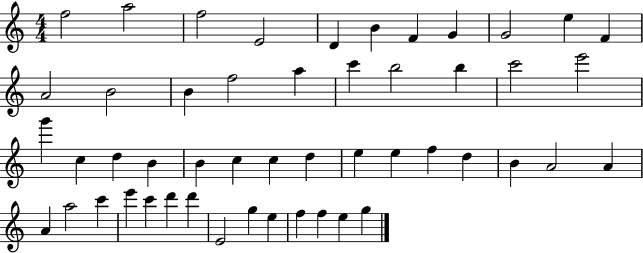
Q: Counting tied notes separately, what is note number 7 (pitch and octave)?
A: F4